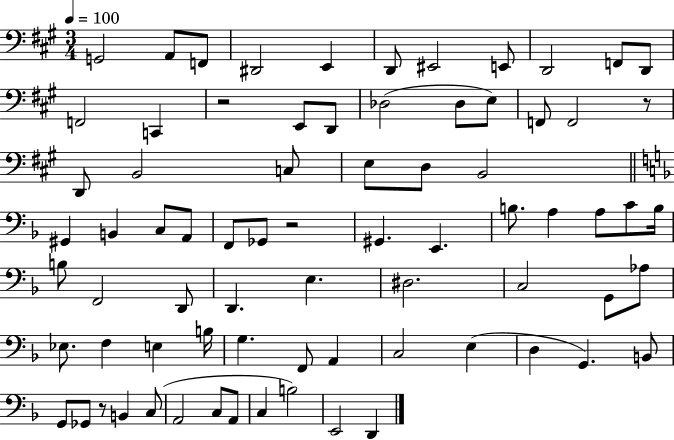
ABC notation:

X:1
T:
M:3/4
L:1/8
Q:1/4=100
K:A clef=bass
=G,,4 A,, =F,, | ^D,,4 E,,2 | D,, ^E,,4 =E,, | D,,4 =F,, D,, |
=F,,4 =C,,2 | z4 E,, D,, | (_D,4 _D, E,) | =F,, =F,,4 z |
D,, B,,4 =C, | E, D, B,,4 ||
K:F clef=bass
^G,,2 =B,,2 C, A,, | F,, _G,, z4 | ^G,,3 E,,3 | =B,3/2 A,2 A, C =B,/2 |
=B, F,,4 D,, | D,,3 E,3 | ^D,6 | C,4 G,, _A, |
_E,3/2 F,2 =E,2 =B,/2 | G,3 F,, A,,2 | C,4 (E,2 | D,2 G,,3) =B,, |
G,, _G,, z =B,,2 (C, | A,,4 C, A,, | C,2 =B,4) | E,,4 D,,2 |]